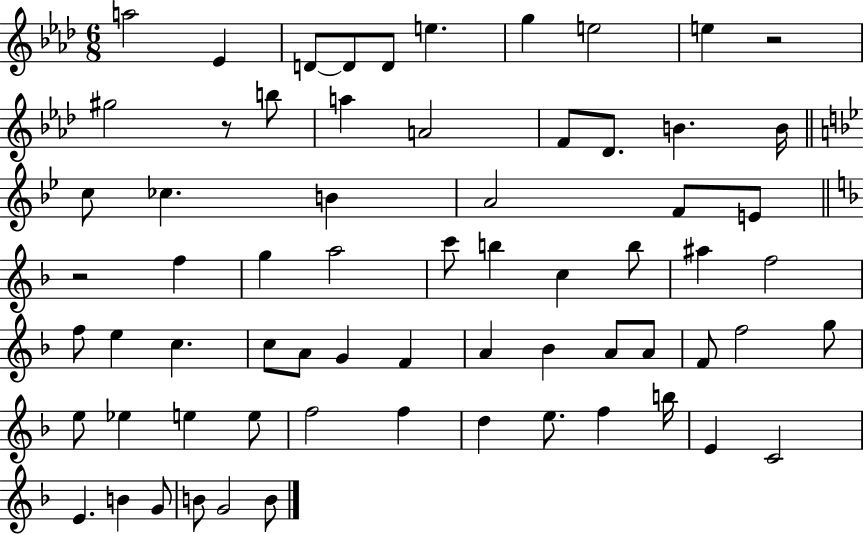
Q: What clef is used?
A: treble